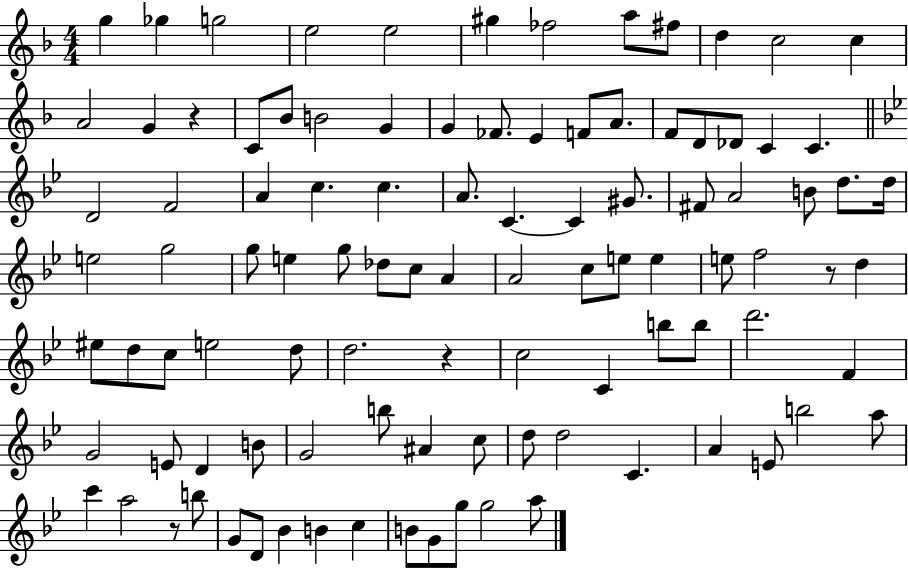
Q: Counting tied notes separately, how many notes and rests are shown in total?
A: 101